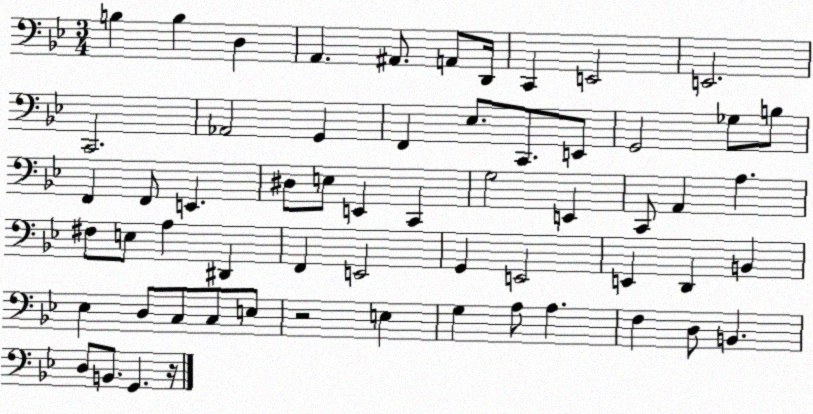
X:1
T:
M:3/4
L:1/8
K:Bb clef=bass
=B,2 =B,2 D,2 | A,,3 ^A,,3/2 =A,, D,,/2 | C,,2 =E,,4 | =E,,6 |
C,,6 | _A,,4 G,,2 | F,,2 E,3/2 C,,3/2 =E,, | G,,4 _G, =B, |
F,,2 F,, =E,,3 | ^D, =E, =E,,2 C,,2 | G,4 =E,,2 | C,, A,,2 A,3 |
^F, =E, A,2 ^D,,2 | F,,2 =E,,4 | G,,2 =E,,4 | =E,,2 D,,2 =B,,2 |
E,2 D, C, C, =E, | z4 =E,2 | G,2 A, A,3 | F,2 D, =B,,3 |
D, =B,,3/2 G,,3 z/2 |]